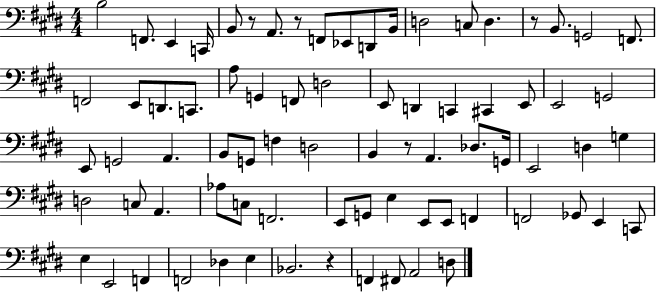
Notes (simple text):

B3/h F2/e. E2/q C2/s B2/e R/e A2/e. R/e F2/e Eb2/e D2/e B2/s D3/h C3/e D3/q. R/e B2/e. G2/h F2/e. F2/h E2/e D2/e. C2/e. A3/e G2/q F2/e D3/h E2/e D2/q C2/q C#2/q E2/e E2/h G2/h E2/e G2/h A2/q. B2/e G2/e F3/q D3/h B2/q R/e A2/q. Db3/e. G2/s E2/h D3/q G3/q D3/h C3/e A2/q. Ab3/e C3/e F2/h. E2/e G2/e E3/q E2/e E2/e F2/q F2/h Gb2/e E2/q C2/e E3/q E2/h F2/q F2/h Db3/q E3/q Bb2/h. R/q F2/q F#2/e A2/h D3/e